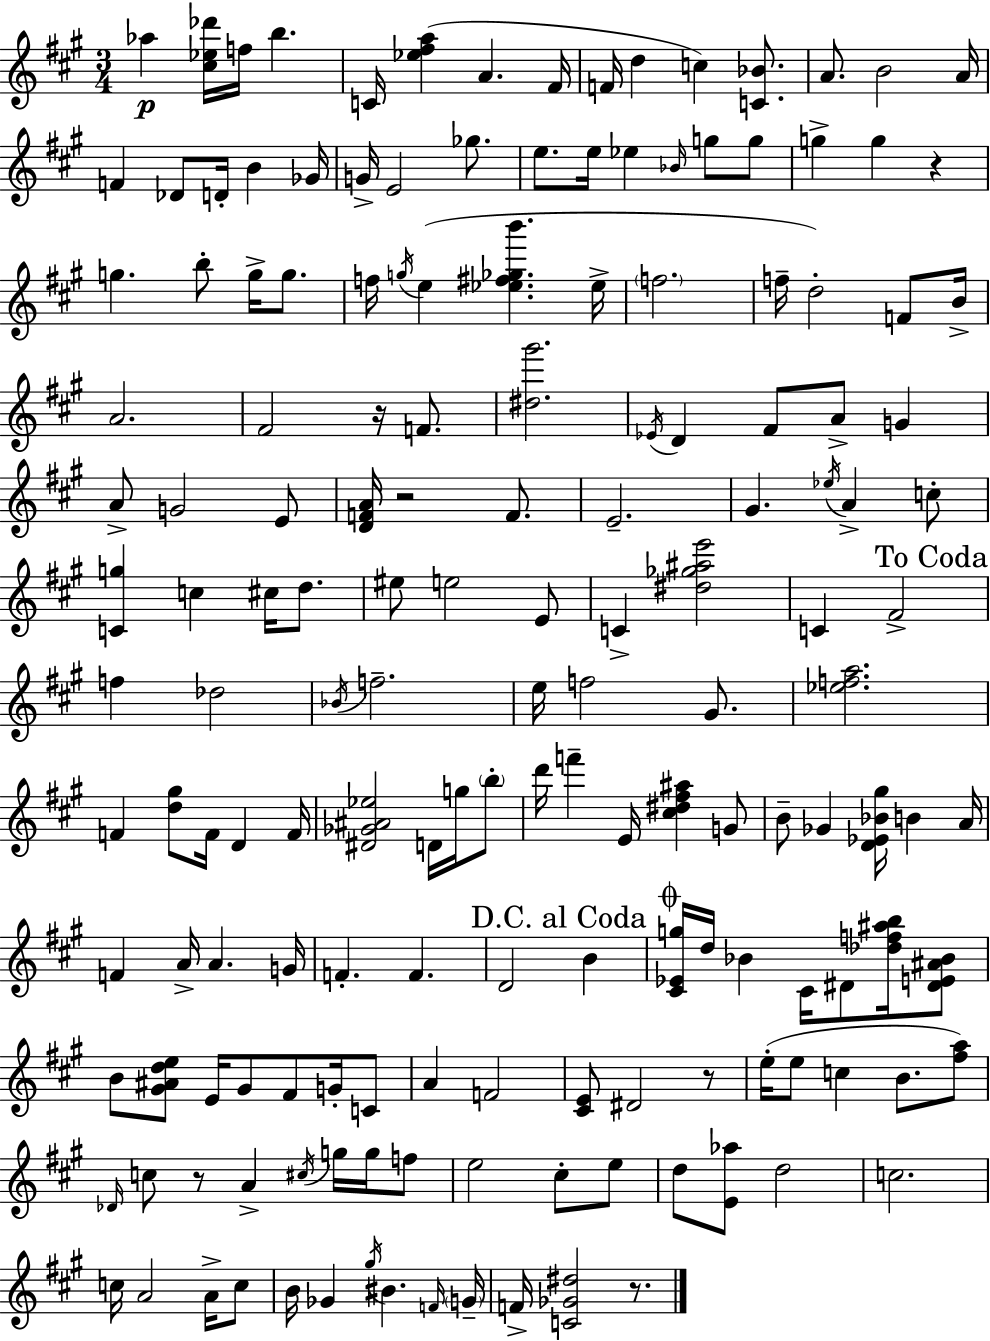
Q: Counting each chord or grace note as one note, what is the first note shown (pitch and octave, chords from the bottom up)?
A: Ab5